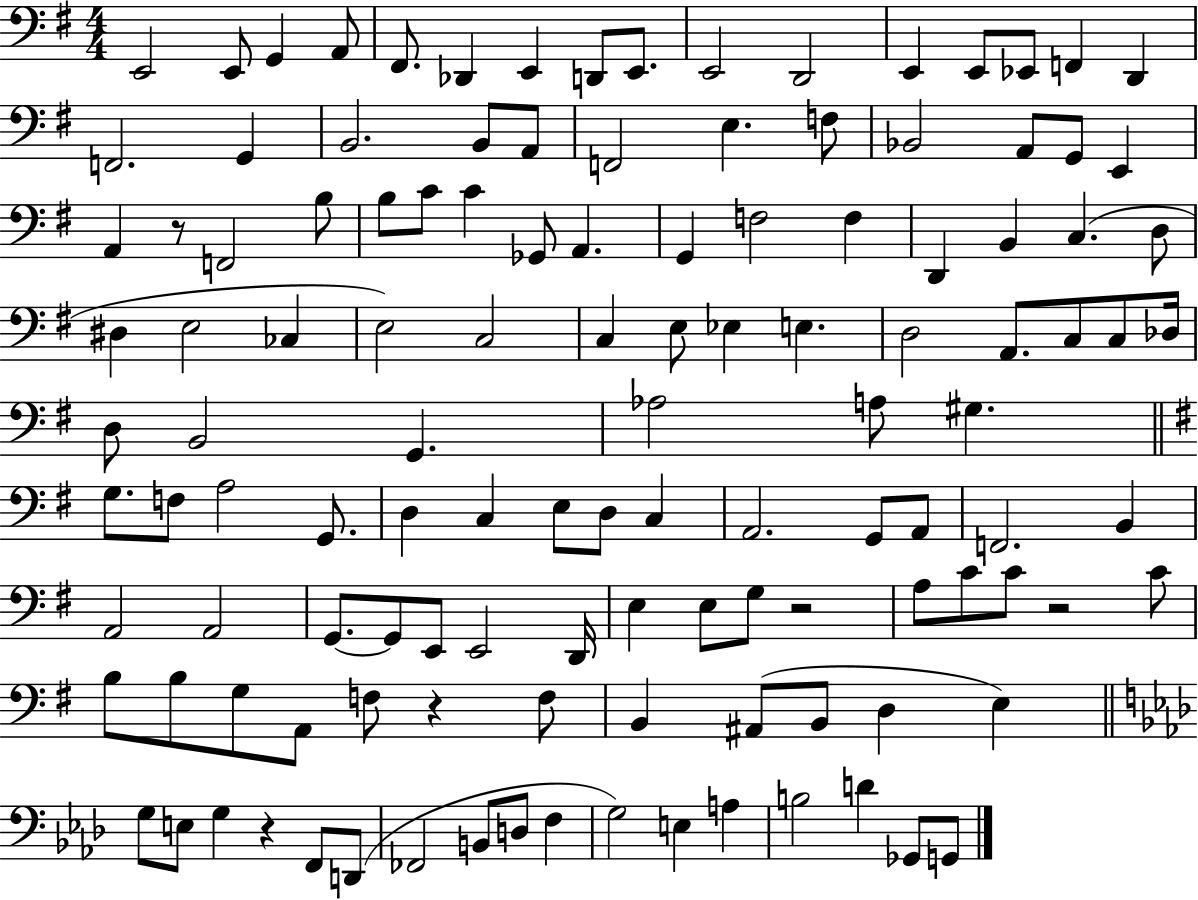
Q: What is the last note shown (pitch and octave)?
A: G2